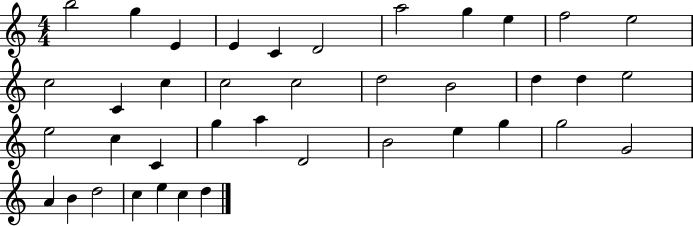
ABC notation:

X:1
T:
M:4/4
L:1/8
K:C
b4 g2 E2 | E2 C2 D4 | a4 g2 e2 | f4 e4 |
c4 C2 c2 | c4 c4 | d4 B4 | d2 d2 e4 |
e4 c2 C2 | g2 a2 D4 | B4 e2 g2 | g4 G4 |
A2 B2 d4 | c2 e2 c2 d2 |]